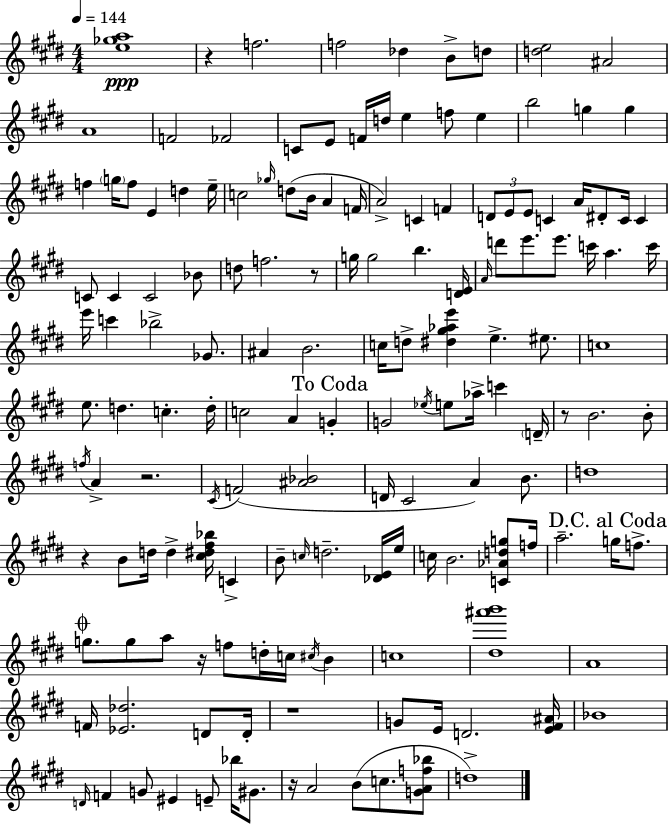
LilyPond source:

{
  \clef treble
  \numericTimeSignature
  \time 4/4
  \key e \major
  \tempo 4 = 144
  <e'' ges'' a''>1\ppp | r4 f''2. | f''2 des''4 b'8-> d''8 | <d'' e''>2 ais'2 | \break a'1 | f'2 fes'2 | c'8 e'8 f'16 d''16 e''4 f''8 e''4 | b''2 g''4 g''4 | \break f''4 \parenthesize g''16 f''8 e'4 d''4 e''16-- | c''2 \grace { ges''16 } d''8( b'16 a'4 f'16 | a'2->) c'4 f'4 | \tuplet 3/2 { d'8 e'8 e'8 } c'4 a'16 dis'8-. c'16 c'4 | \break c'8 c'4 c'2 bes'8 | d''8 f''2. r8 | g''16 g''2 b''4. <d' e'>16 | \grace { a'16 } d'''8 e'''8. e'''8. c'''16 a''4. c'''16 | \break e'''16 c'''4 bes''2-> ges'8. | ais'4 b'2. | c''16 d''8-> <dis'' gis'' aes'' e'''>4 e''4.-> eis''8. | c''1 | \break e''8. d''4. c''4.-. d''16-. | c''2 a'4 g'4-. | \once \override Score.RehearsalMark.break-visibility = #begin-of-line-invisible \once \override Score.RehearsalMark.self-alignment-X = #RIGHT \mark "To Coda" g'2 \acciaccatura { ees''16 } e''8 aes''16-> c'''4 \parenthesize d'16-- | r8 b'2. b'8-. | \break \acciaccatura { f''16 } a'4-> r2. | \acciaccatura { cis'16 } f'2( <ais' bes'>2 | d'16 cis'2 a'4) b'8. | d''1 | \break r4 b'8 d''16 d''4-> <cis'' dis'' fis'' bes''>16 c'4-> | b'8-- \grace { c''16 } d''2.-- <des' e'>16 e''16 | c''16 b'2. <c' aes' d'' g''>8 f''16 | a''2.-- g''16 f''8.-> | \break \once \override Score.RehearsalMark.break-visibility = #begin-of-line-invisible \once \override Score.RehearsalMark.self-alignment-X = #RIGHT \mark "D.C. al Coda" <>^\markup { \musicglyph "scripts.coda" } g''8. g''8 a''8 r16 f''8 d''16-. c''16 \acciaccatura { cis''16 } b'4 | c''1 | <dis'' ais''' b'''>1 | a'1 | \break f'16 <ees' des''>2. d'8 d'16-. | r1 | g'8 e'16 d'2. <e' fis' ais'>16 | bes'1 | \break \grace { d'16 } f'4 g'8 eis'4 e'8-- bes''16 gis'8. | r16 a'2 b'8( c''8. <g' a' f'' bes''>8 | d''1->) | \bar "|."
}